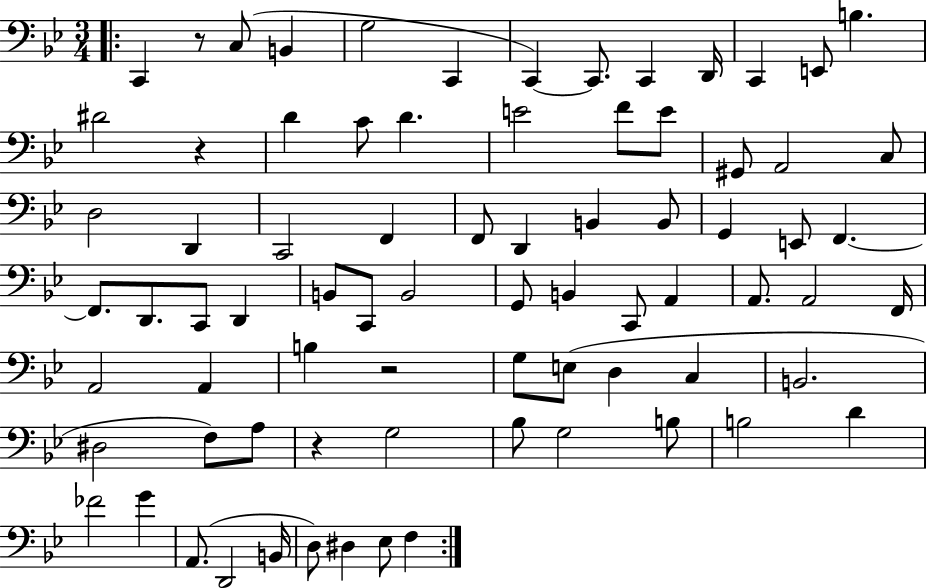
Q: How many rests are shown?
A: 4